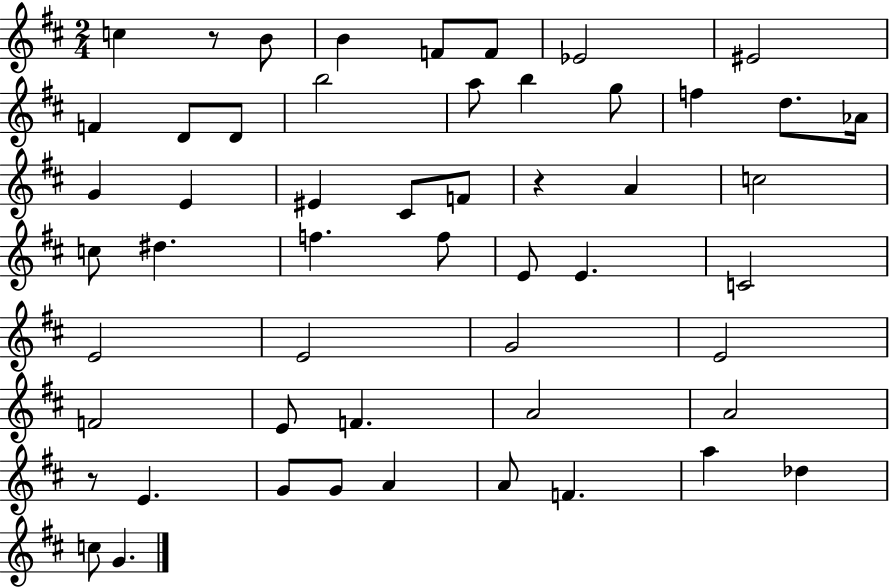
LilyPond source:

{
  \clef treble
  \numericTimeSignature
  \time 2/4
  \key d \major
  c''4 r8 b'8 | b'4 f'8 f'8 | ees'2 | eis'2 | \break f'4 d'8 d'8 | b''2 | a''8 b''4 g''8 | f''4 d''8. aes'16 | \break g'4 e'4 | eis'4 cis'8 f'8 | r4 a'4 | c''2 | \break c''8 dis''4. | f''4. f''8 | e'8 e'4. | c'2 | \break e'2 | e'2 | g'2 | e'2 | \break f'2 | e'8 f'4. | a'2 | a'2 | \break r8 e'4. | g'8 g'8 a'4 | a'8 f'4. | a''4 des''4 | \break c''8 g'4. | \bar "|."
}